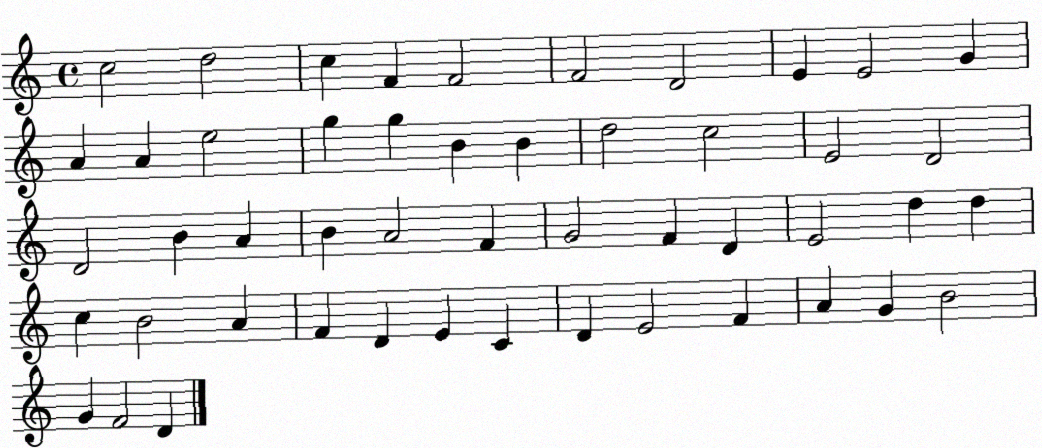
X:1
T:
M:C
L:1/8
K:C
c4 d4 | c2 F2 F4 | F4 D4 | E2 E4 G2 |
A2 A2 e4 | g2 g2 B2 B2 | d4 c4 | E4 D4 |
D4 B2 A2 | B2 A4 F2 | G4 F2 D2 | E4 d2 d2 |
c2 B4 A2 | F2 D2 E2 C2 | D2 E4 F2 | A2 G2 B4 |
G2 F4 D2 |]